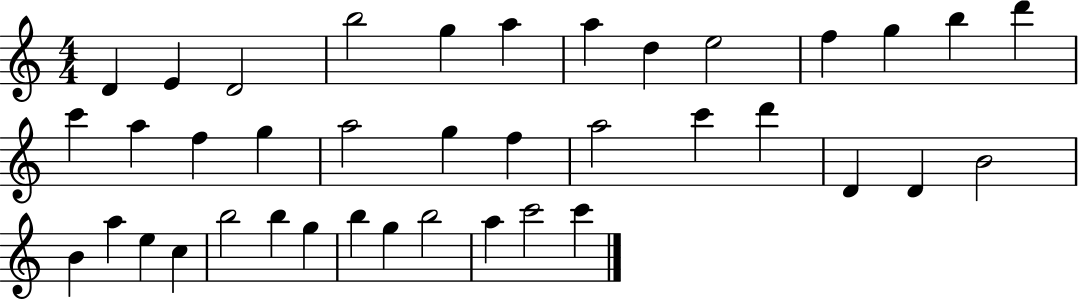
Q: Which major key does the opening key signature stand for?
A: C major